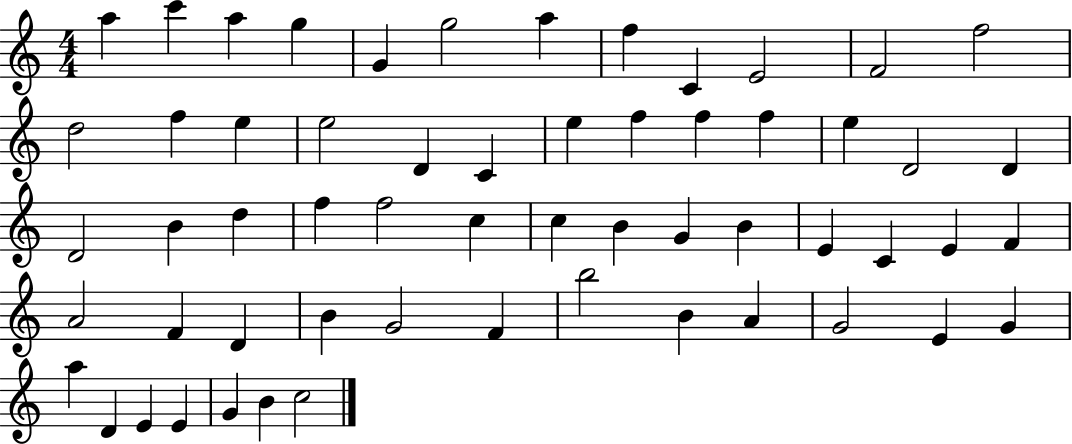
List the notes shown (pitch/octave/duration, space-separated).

A5/q C6/q A5/q G5/q G4/q G5/h A5/q F5/q C4/q E4/h F4/h F5/h D5/h F5/q E5/q E5/h D4/q C4/q E5/q F5/q F5/q F5/q E5/q D4/h D4/q D4/h B4/q D5/q F5/q F5/h C5/q C5/q B4/q G4/q B4/q E4/q C4/q E4/q F4/q A4/h F4/q D4/q B4/q G4/h F4/q B5/h B4/q A4/q G4/h E4/q G4/q A5/q D4/q E4/q E4/q G4/q B4/q C5/h